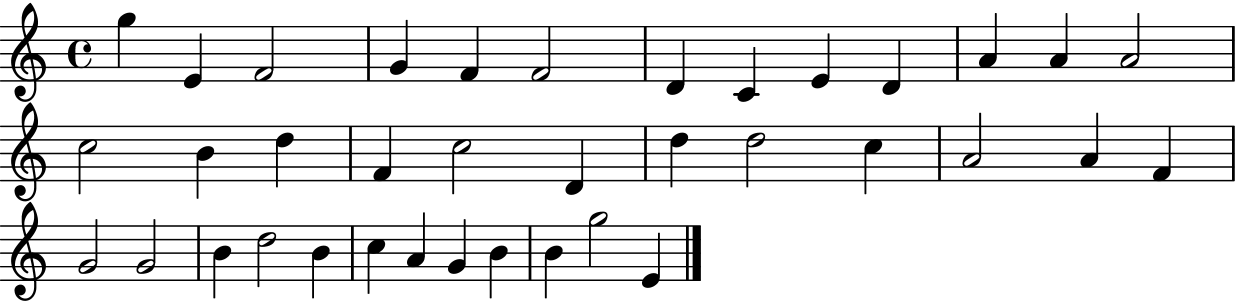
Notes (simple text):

G5/q E4/q F4/h G4/q F4/q F4/h D4/q C4/q E4/q D4/q A4/q A4/q A4/h C5/h B4/q D5/q F4/q C5/h D4/q D5/q D5/h C5/q A4/h A4/q F4/q G4/h G4/h B4/q D5/h B4/q C5/q A4/q G4/q B4/q B4/q G5/h E4/q